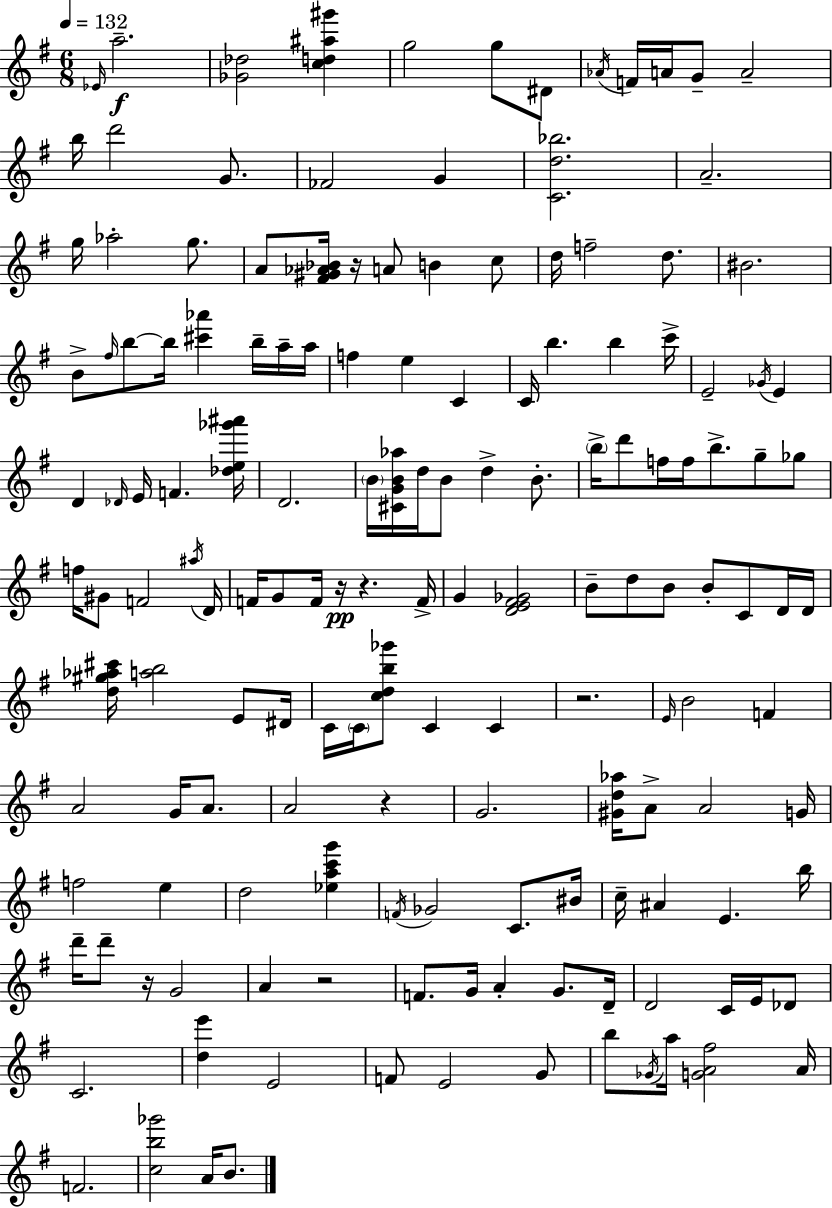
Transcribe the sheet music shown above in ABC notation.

X:1
T:
M:6/8
L:1/8
Q:1/4=132
K:G
{_E/2} !f!!tenuto!a6 | [_G_d]4 [c=d^a^g']2 | g4 g ^D | {/_A/2} =F/2 =A/2 !tenuto!G !tenuto!=A4 |
b/2 d'4 G3/2 | _F4 G2 | [Cd_b]6 | !tenuto!A6 |
g/2 ._a4 g3/2 | A [F^G_A_B]/2 z/2 =A =B2 c | d/2 !tenuto!=f4 d3/2 | ^B6 |
!accent!B {f/2} b- b/2 [^c'_a']2 !tenuto!b/2 !tenuto!=a/2 =a/2 | =f2 e2 C2 | C/2 b3 b2 !accent!c'/2 | !tenuto!E4 {/_G/2} E2 |
D2 {_D/2} E/2 =F3 [_de_g'^a']/2 | D6 | B/2 [^CGB_a]/2 d/2 B !accent!d2 .B3/2 | !accent!b/2 d' =f/2 =f/2 !accent!b3/2 !tenuto!g _g |
=f/2 ^G =F4 {/^a/2} D/2 | =F/2 G =F/2 !pp!z/2 z3 !accent!=F/2 | G2 [DEF_G]4 | !tenuto!B d B .B C D/2 D/2 |
[d^g_a^c']/2 [=ab]4 E ^D/2 | C/2 C/2 [cdb_g'] C2 C2 | z6 | {E/2} B4 =F2 |
A4 G/2 A3/2 | A4 z2 | G6 | [^Gd_a]/2 !accent!=A =A4 =G/2 |
=f4 e2 | d4 [_eac'g']2 | {/=F/2} _G4 C3/2 ^B/2 | !tenuto!c/2 ^A2 E3 b/2 |
!tenuto!d'/2 !tenuto!d' z/2 G4 | A2 z4 | =F3/2 G/2 .A2 G3/2 !tenuto!D/2 | D4 C/2 E/2 _D |
C6 | [de']2 E4 | =F E4 G | b {/_G/2} a/2 [=GAf]4 A/2 |
=F6 | [cb_g']4 A/2 B3/2 |]